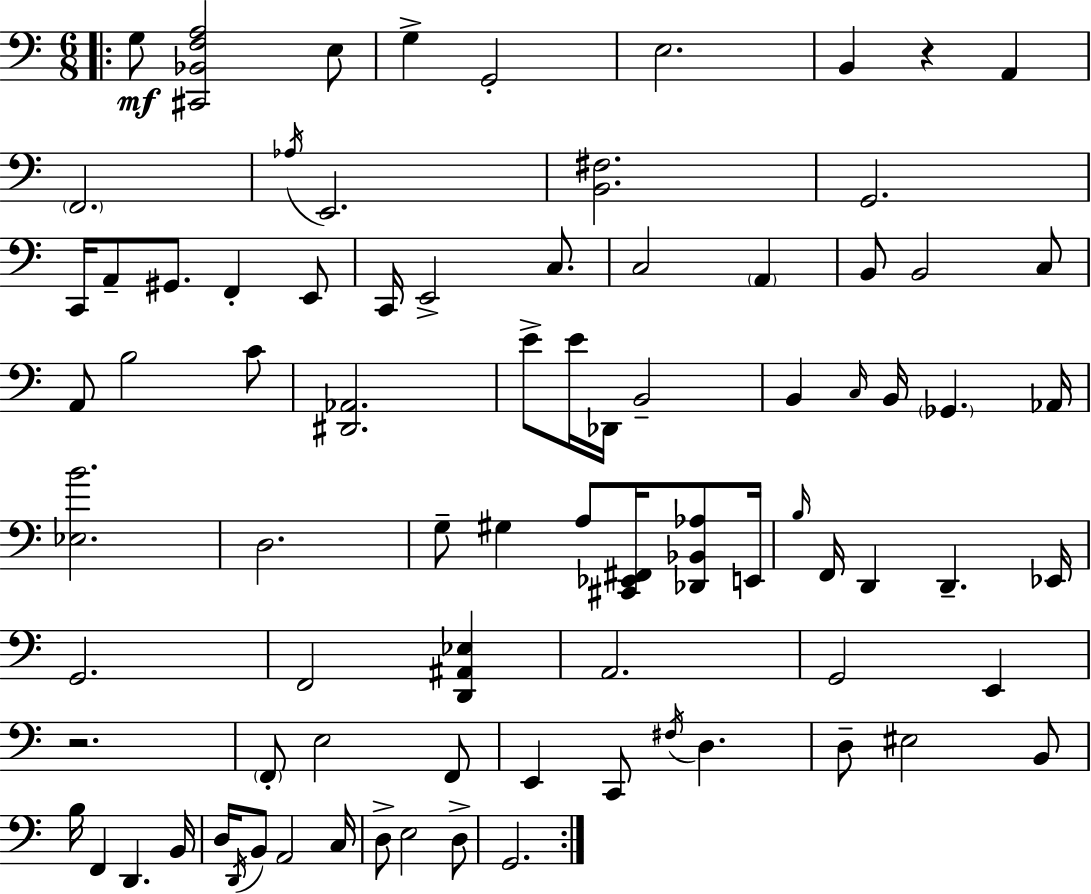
X:1
T:
M:6/8
L:1/8
K:C clef=bass
|: !mf!G, [^C,,_B,,F,A,]4 E, | !accent!G,2 .G,,4 | E,6 | B,,2 z2 A,,2 |
F,,6 | {/_A,/2} E,,6 | [B,,^F,]6 | G,,6 |
C,,/2 !tenuto!A,, ^G,,3/2 .F,,2 E,, | C,,/2 !accent!E,,4 C,3/2 | C,4 A,,2 | B,, B,,4 C, |
A,, B,4 C | [^D,,_A,,]6 | !accent!E E/2 _D,,/2 !tenuto!B,,4 | B,,2 {C,/2} B,,/2 _G,,3 _A,,/2 |
[_E,B]6 | D,6 | !tenuto!G, ^G,2 A, [^C,,_E,,^F,,]/2 [_D,,_B,,_A,] =E,,/2 | {B,/2} F,,/2 D,,2 !tenuto!D,,3 _E,,/2 |
G,,6 | F,,4 [D,,^A,,_E,]2 | A,,6 | G,,4 E,,2 |
z6 | .F,, E,4 F,, | E,,2 C,, {/^F,/2} D,3 | !tenuto!D, ^E,4 B,, |
B,/2 F,,2 D,,3 B,,/2 | D,/2 {/D,,/2} B,, A,,4 C,/2 | !accent!D, E,4 !accent!D, | G,,6 :|